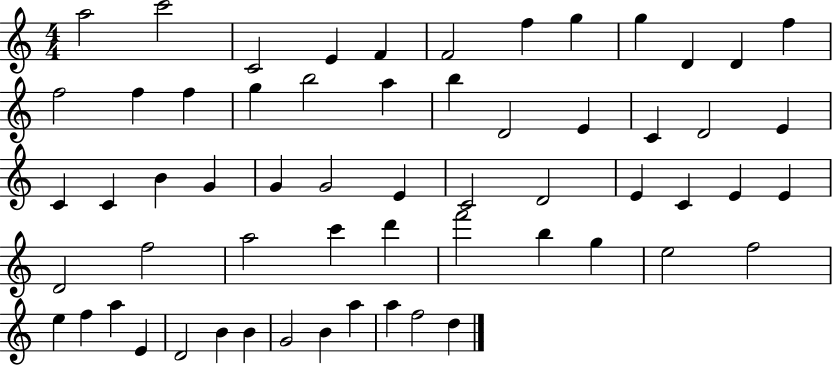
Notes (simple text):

A5/h C6/h C4/h E4/q F4/q F4/h F5/q G5/q G5/q D4/q D4/q F5/q F5/h F5/q F5/q G5/q B5/h A5/q B5/q D4/h E4/q C4/q D4/h E4/q C4/q C4/q B4/q G4/q G4/q G4/h E4/q C4/h D4/h E4/q C4/q E4/q E4/q D4/h F5/h A5/h C6/q D6/q F6/h B5/q G5/q E5/h F5/h E5/q F5/q A5/q E4/q D4/h B4/q B4/q G4/h B4/q A5/q A5/q F5/h D5/q